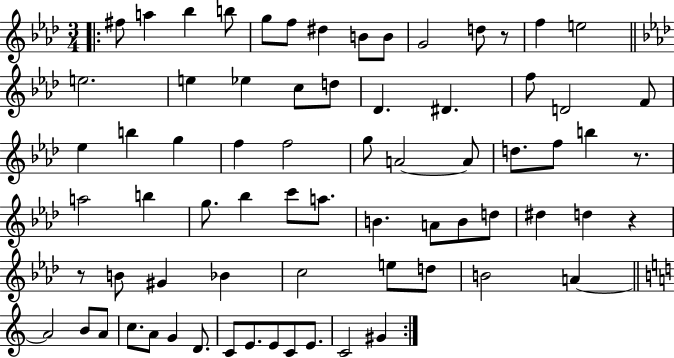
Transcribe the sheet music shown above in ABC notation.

X:1
T:
M:3/4
L:1/8
K:Ab
|: ^f =a2 b2 =b | g f ^d2 =B =B | G4 =d z | f2 =e4 ||
K:Ab
=e6 | =e2 _e2 c =d | D3 ^D3 | f =D4 F |
e2 =b2 g2 | f2 f4 | g =A4- =A | =d3/2 f =b2 z3/2 |
=a4 =b2 | g3/2 b2 c' =a3/2 | =B3 =A =B =d | ^d2 =d2 z2 |
z =B ^G2 _B2 | c4 =e =d | =B4 =A2- ||
K:C
A4 B A | c3/2 A G2 D3/2 | C E3/2 E C E3/2 | C4 ^G2 :|